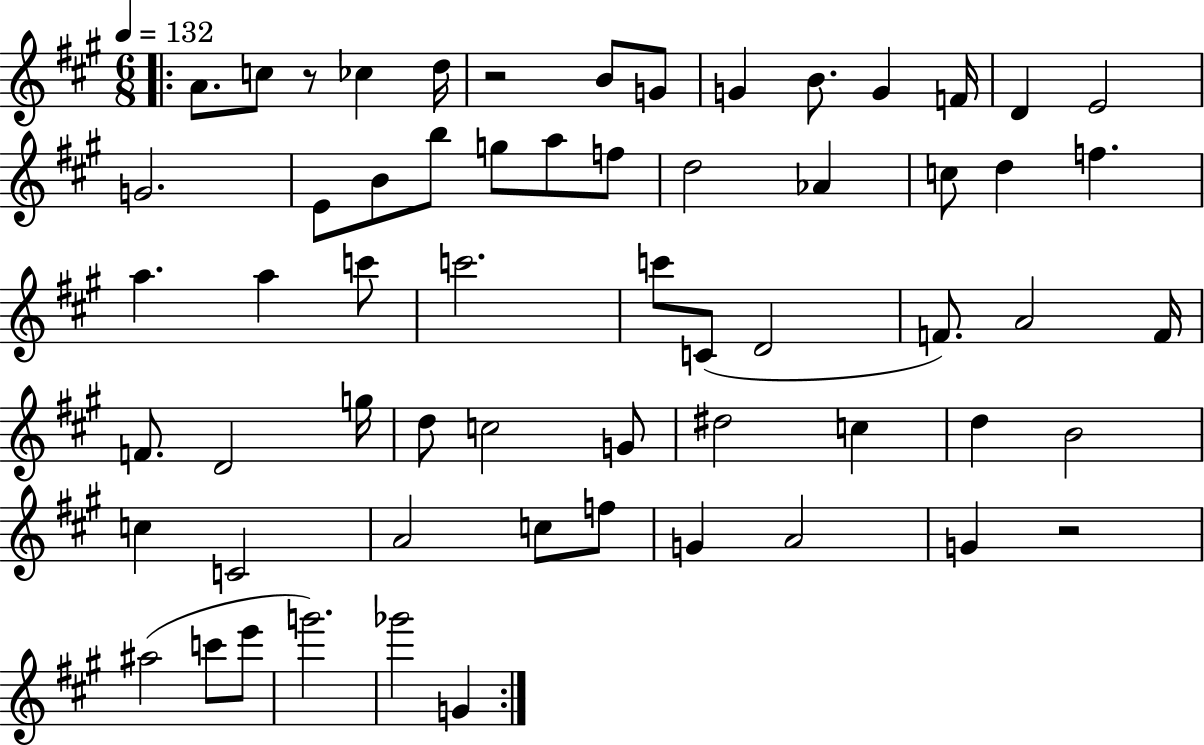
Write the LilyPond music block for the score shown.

{
  \clef treble
  \numericTimeSignature
  \time 6/8
  \key a \major
  \tempo 4 = 132
  \repeat volta 2 { \bar ".|:" a'8. c''8 r8 ces''4 d''16 | r2 b'8 g'8 | g'4 b'8. g'4 f'16 | d'4 e'2 | \break g'2. | e'8 b'8 b''8 g''8 a''8 f''8 | d''2 aes'4 | c''8 d''4 f''4. | \break a''4. a''4 c'''8 | c'''2. | c'''8 c'8( d'2 | f'8.) a'2 f'16 | \break f'8. d'2 g''16 | d''8 c''2 g'8 | dis''2 c''4 | d''4 b'2 | \break c''4 c'2 | a'2 c''8 f''8 | g'4 a'2 | g'4 r2 | \break ais''2( c'''8 e'''8 | g'''2.) | ges'''2 g'4 | }
}